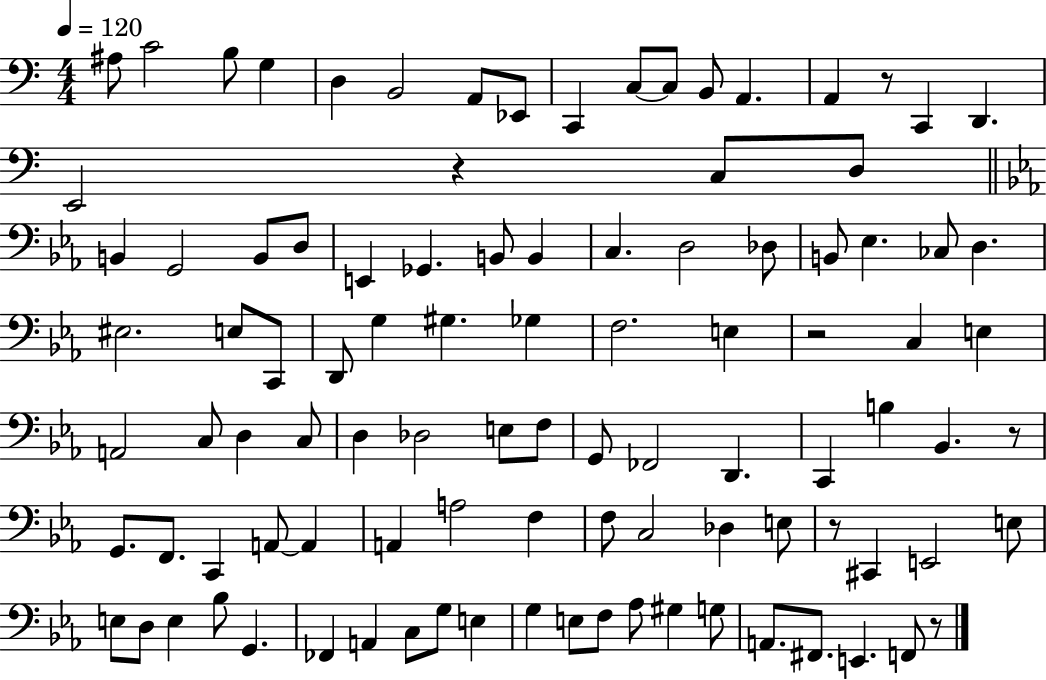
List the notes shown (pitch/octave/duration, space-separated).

A#3/e C4/h B3/e G3/q D3/q B2/h A2/e Eb2/e C2/q C3/e C3/e B2/e A2/q. A2/q R/e C2/q D2/q. E2/h R/q C3/e D3/e B2/q G2/h B2/e D3/e E2/q Gb2/q. B2/e B2/q C3/q. D3/h Db3/e B2/e Eb3/q. Cb3/e D3/q. E#3/h. E3/e C2/e D2/e G3/q G#3/q. Gb3/q F3/h. E3/q R/h C3/q E3/q A2/h C3/e D3/q C3/e D3/q Db3/h E3/e F3/e G2/e Fb2/h D2/q. C2/q B3/q Bb2/q. R/e G2/e. F2/e. C2/q A2/e A2/q A2/q A3/h F3/q F3/e C3/h Db3/q E3/e R/e C#2/q E2/h E3/e E3/e D3/e E3/q Bb3/e G2/q. Fb2/q A2/q C3/e G3/e E3/q G3/q E3/e F3/e Ab3/e G#3/q G3/e A2/e. F#2/e. E2/q. F2/e R/e